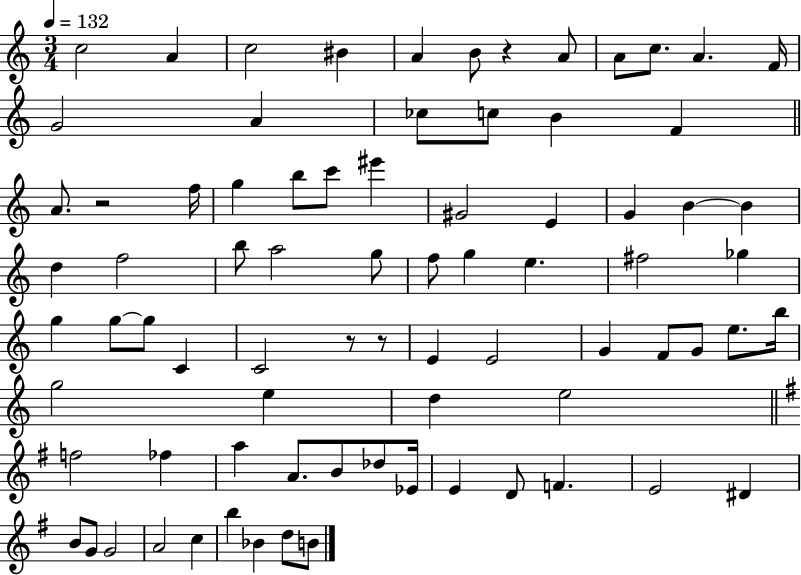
{
  \clef treble
  \numericTimeSignature
  \time 3/4
  \key c \major
  \tempo 4 = 132
  c''2 a'4 | c''2 bis'4 | a'4 b'8 r4 a'8 | a'8 c''8. a'4. f'16 | \break g'2 a'4 | ces''8 c''8 b'4 f'4 | \bar "||" \break \key a \minor a'8. r2 f''16 | g''4 b''8 c'''8 eis'''4 | gis'2 e'4 | g'4 b'4~ b'4 | \break d''4 f''2 | b''8 a''2 g''8 | f''8 g''4 e''4. | fis''2 ges''4 | \break g''4 g''8~ g''8 c'4 | c'2 r8 r8 | e'4 e'2 | g'4 f'8 g'8 e''8. b''16 | \break g''2 e''4 | d''4 e''2 | \bar "||" \break \key g \major f''2 fes''4 | a''4 a'8. b'8 des''8 ees'16 | e'4 d'8 f'4. | e'2 dis'4 | \break b'8 g'8 g'2 | a'2 c''4 | b''4 bes'4 d''8 b'8 | \bar "|."
}